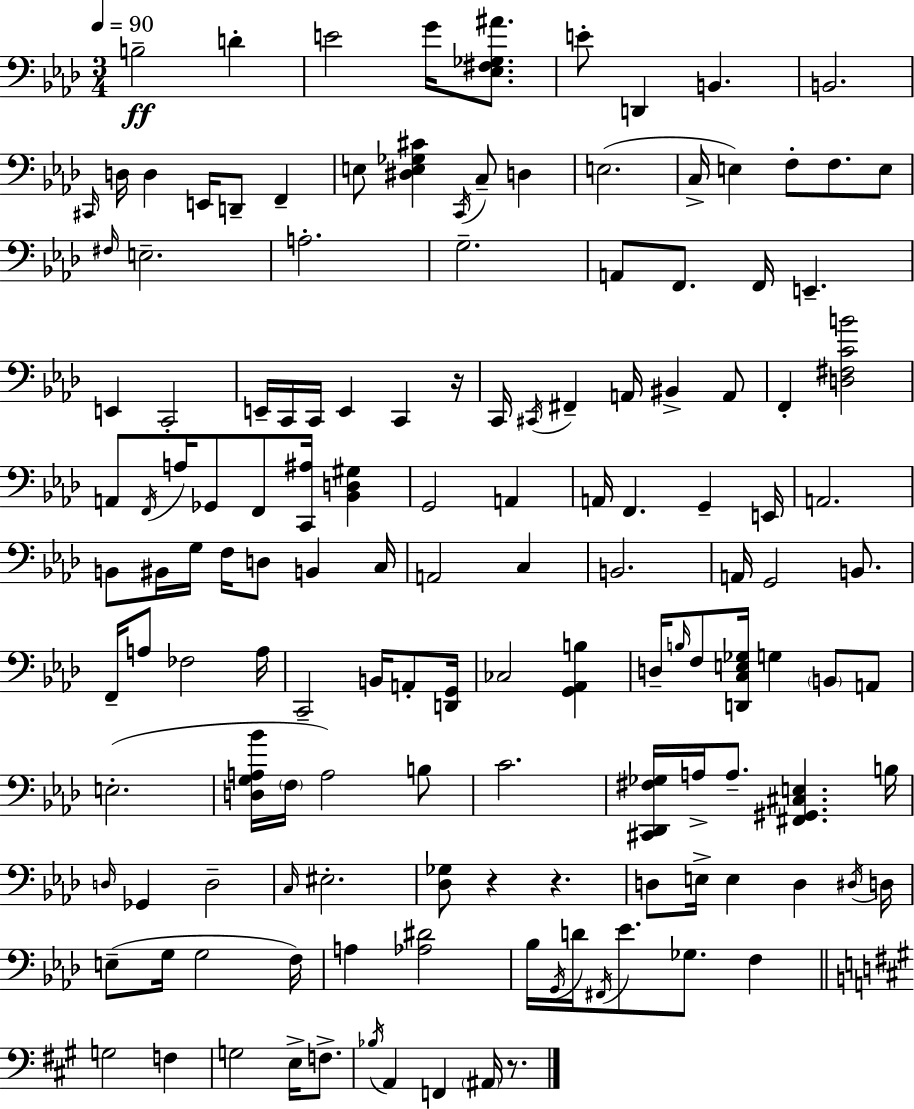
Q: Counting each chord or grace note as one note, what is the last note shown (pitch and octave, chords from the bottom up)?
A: A#2